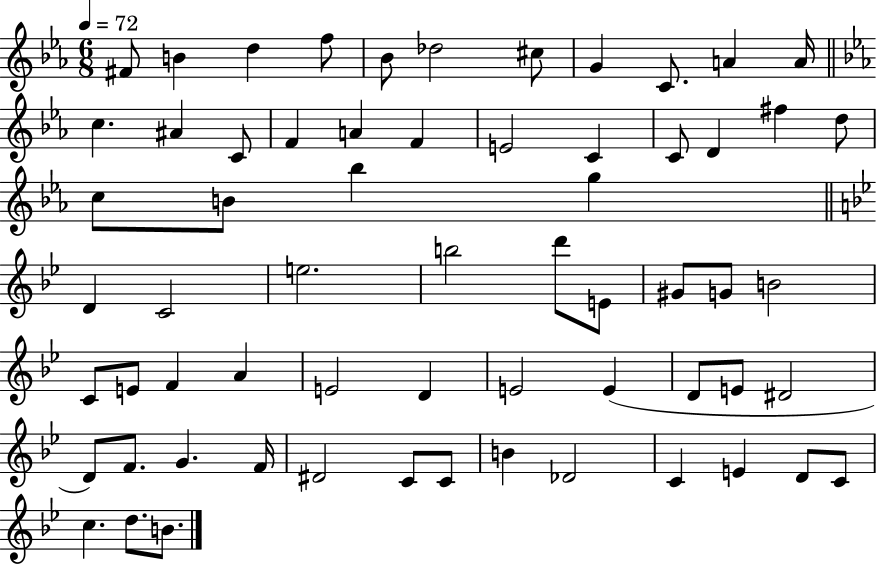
{
  \clef treble
  \numericTimeSignature
  \time 6/8
  \key ees \major
  \tempo 4 = 72
  fis'8 b'4 d''4 f''8 | bes'8 des''2 cis''8 | g'4 c'8. a'4 a'16 | \bar "||" \break \key ees \major c''4. ais'4 c'8 | f'4 a'4 f'4 | e'2 c'4 | c'8 d'4 fis''4 d''8 | \break c''8 b'8 bes''4 g''4 | \bar "||" \break \key bes \major d'4 c'2 | e''2. | b''2 d'''8 e'8 | gis'8 g'8 b'2 | \break c'8 e'8 f'4 a'4 | e'2 d'4 | e'2 e'4( | d'8 e'8 dis'2 | \break d'8) f'8. g'4. f'16 | dis'2 c'8 c'8 | b'4 des'2 | c'4 e'4 d'8 c'8 | \break c''4. d''8. b'8. | \bar "|."
}